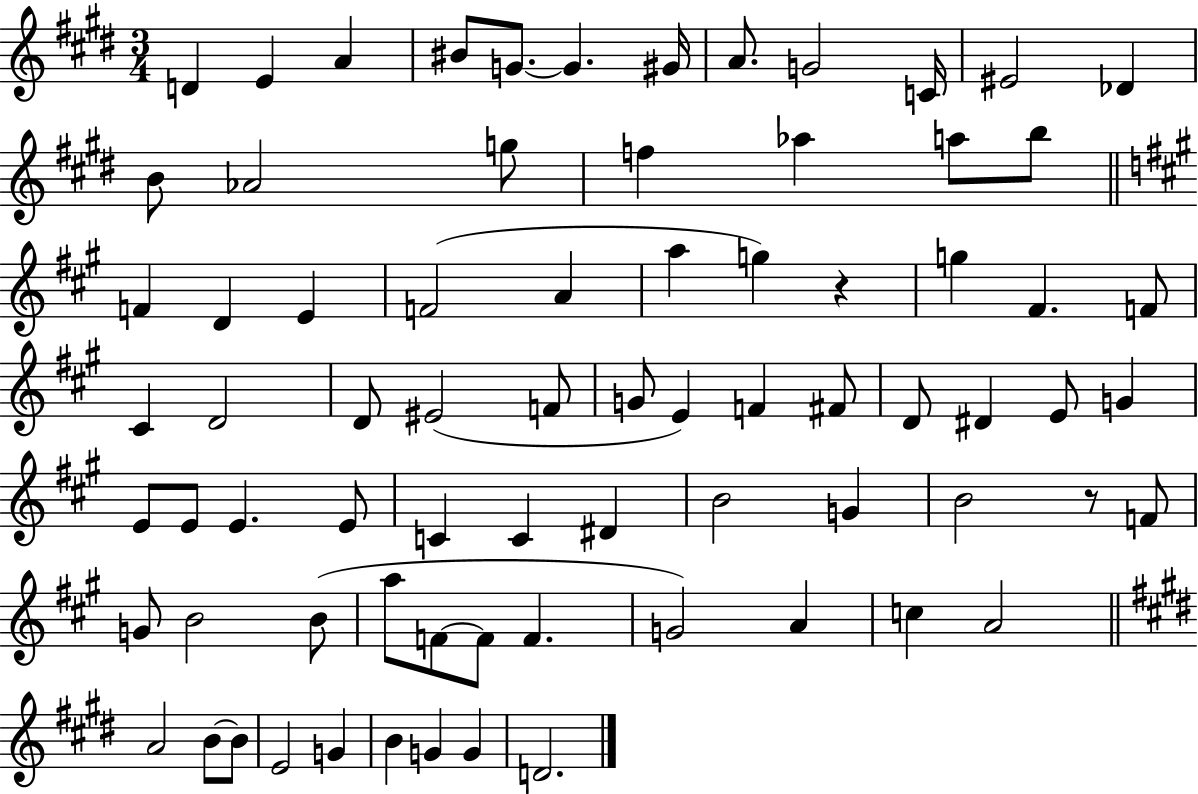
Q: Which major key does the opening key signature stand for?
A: E major